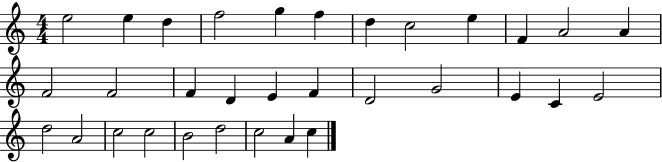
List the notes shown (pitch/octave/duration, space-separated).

E5/h E5/q D5/q F5/h G5/q F5/q D5/q C5/h E5/q F4/q A4/h A4/q F4/h F4/h F4/q D4/q E4/q F4/q D4/h G4/h E4/q C4/q E4/h D5/h A4/h C5/h C5/h B4/h D5/h C5/h A4/q C5/q